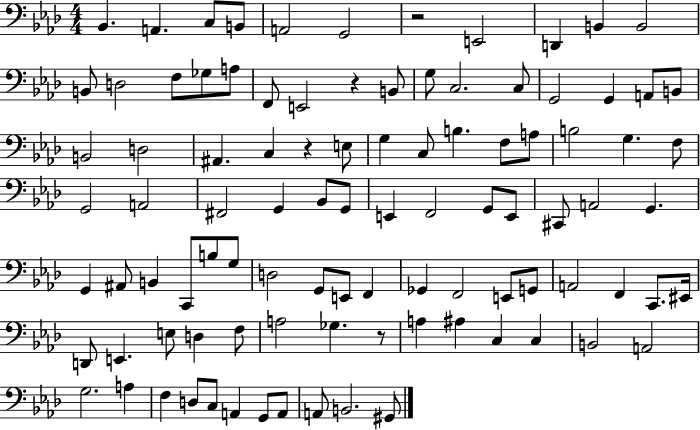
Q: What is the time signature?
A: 4/4